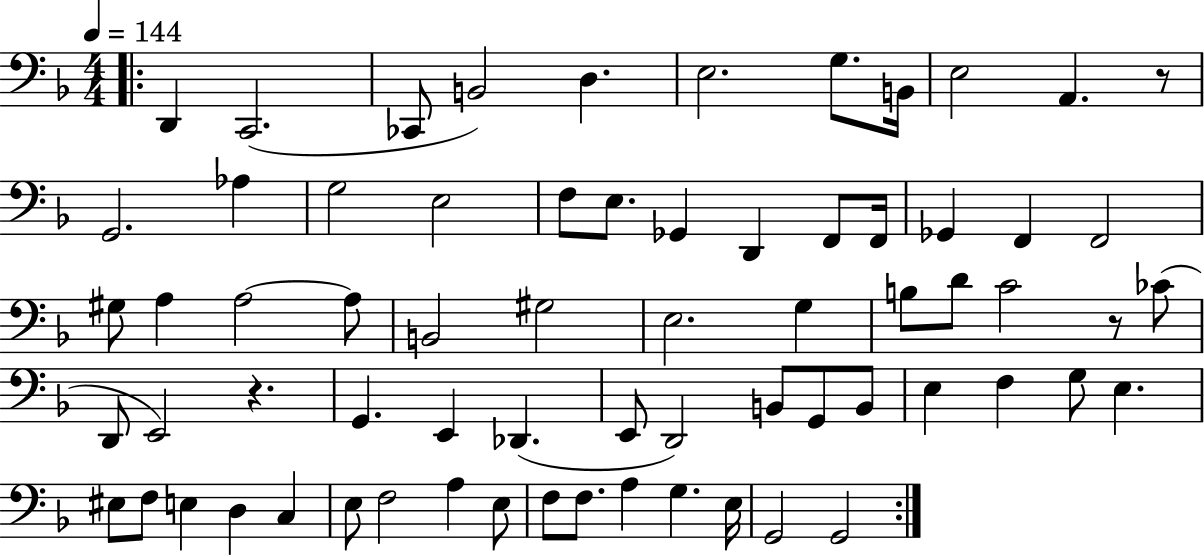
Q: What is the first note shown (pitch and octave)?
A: D2